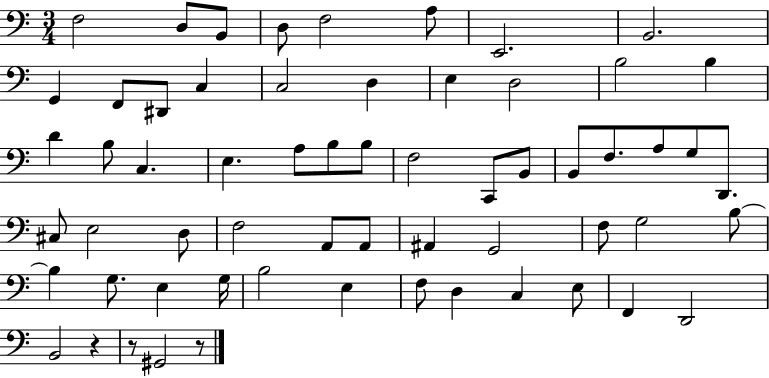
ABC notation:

X:1
T:
M:3/4
L:1/8
K:C clef=bass
F,4 D, B,, | D, F,4 A, | E,,6 | B,,6 |
G,,2 F,, ^D,, C,2 | C,4 D,2 | E,2 D,4 | B,4 B,2 |
D2 B, C,3 | E,3 A, B, B, | F,4 C,, B,, | B,, F,3/2 A, G, D,,3/2 |
^C, E,4 D, | F,4 A,, A,, | ^A,,2 G,,4 | F, G,4 B,- |
B,2 G,3/2 E,2 G,/2 | B,4 E,2 | F, D,2 C,2 E, | F,,2 D,,4 |
B,,4 z2 | z ^G,,4 z |]